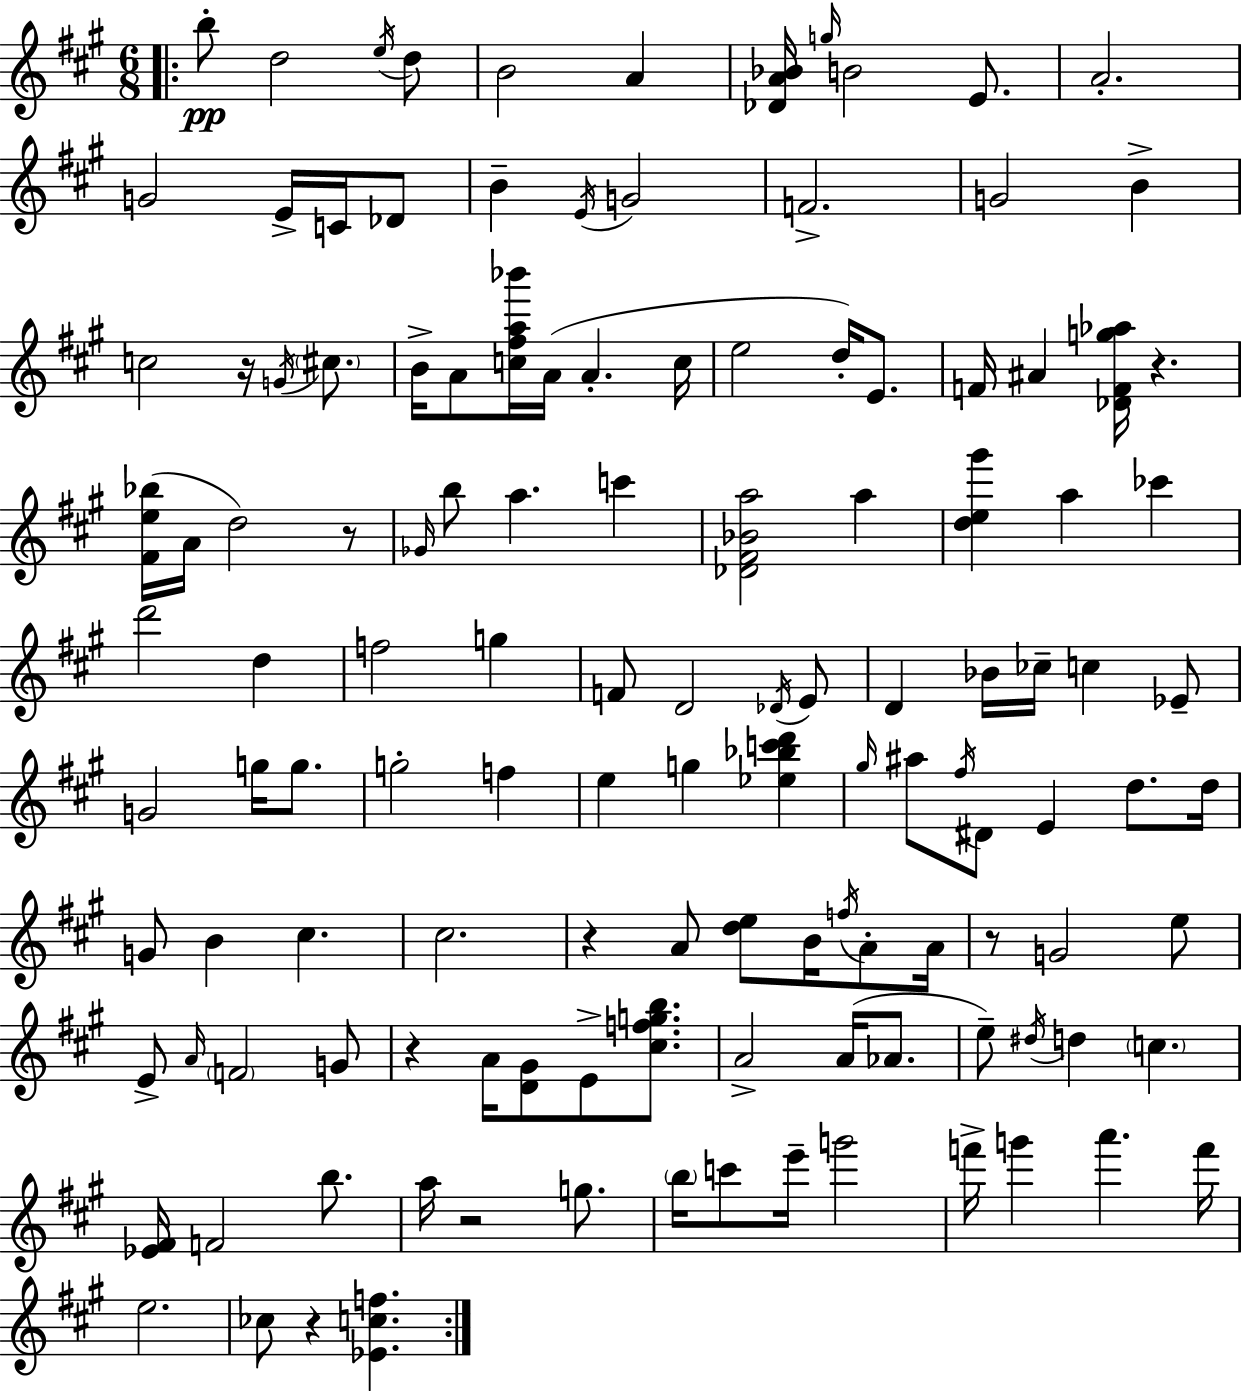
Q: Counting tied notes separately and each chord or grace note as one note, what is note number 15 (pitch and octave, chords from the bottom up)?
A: Db4